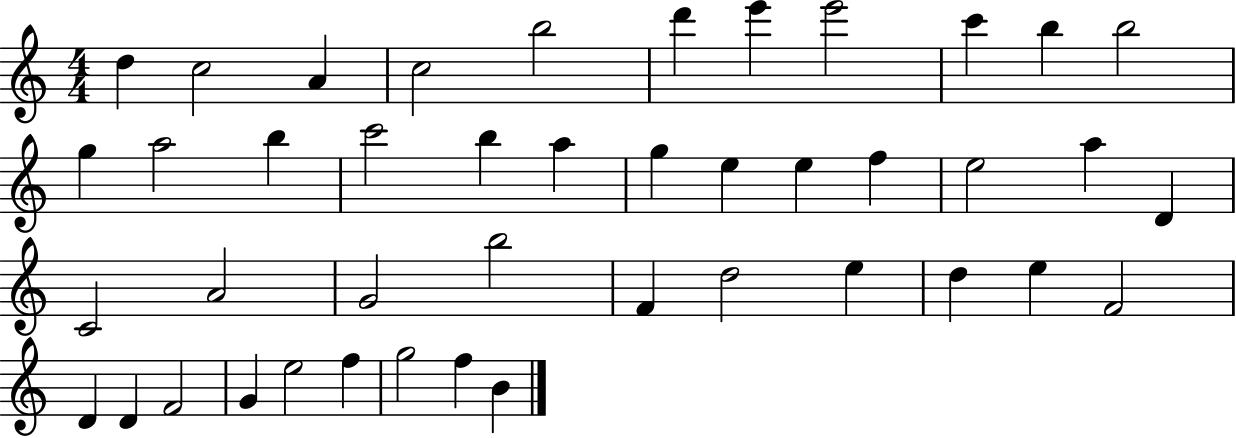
{
  \clef treble
  \numericTimeSignature
  \time 4/4
  \key c \major
  d''4 c''2 a'4 | c''2 b''2 | d'''4 e'''4 e'''2 | c'''4 b''4 b''2 | \break g''4 a''2 b''4 | c'''2 b''4 a''4 | g''4 e''4 e''4 f''4 | e''2 a''4 d'4 | \break c'2 a'2 | g'2 b''2 | f'4 d''2 e''4 | d''4 e''4 f'2 | \break d'4 d'4 f'2 | g'4 e''2 f''4 | g''2 f''4 b'4 | \bar "|."
}